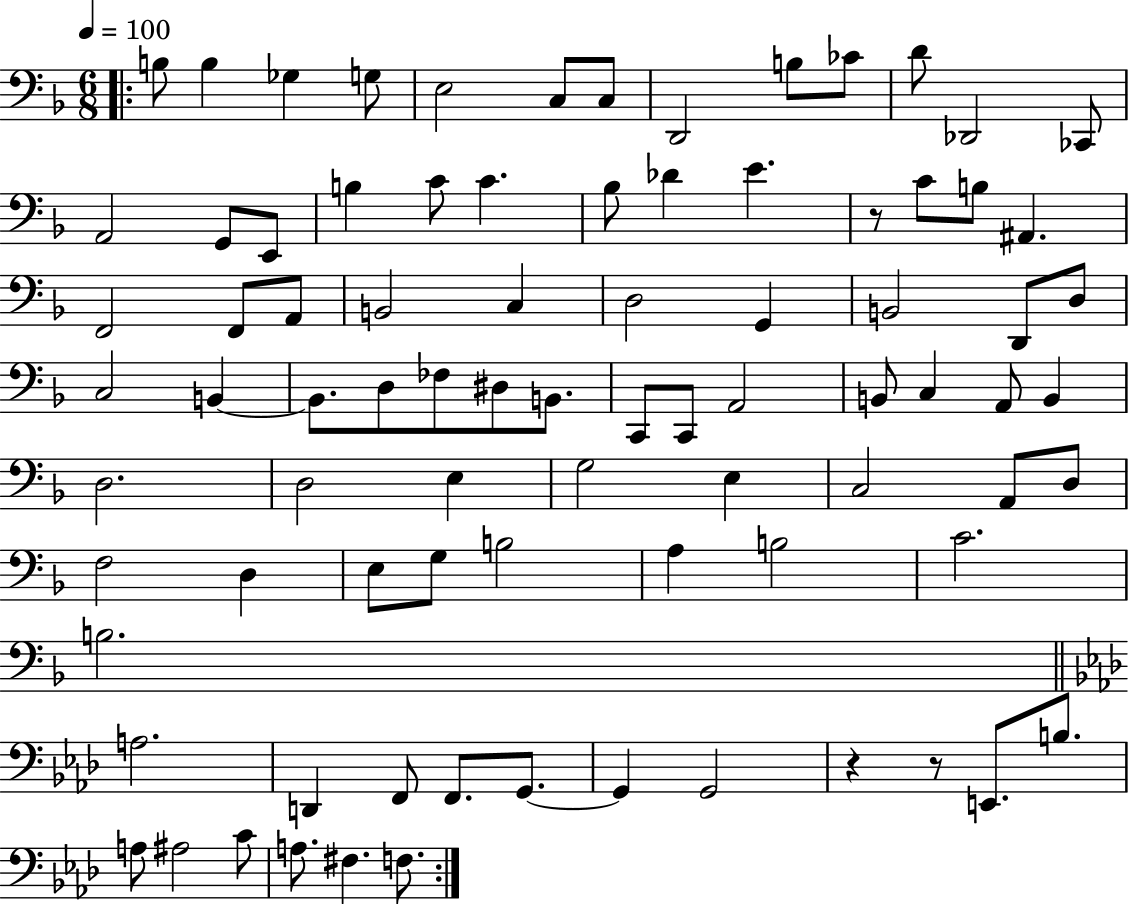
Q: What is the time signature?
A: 6/8